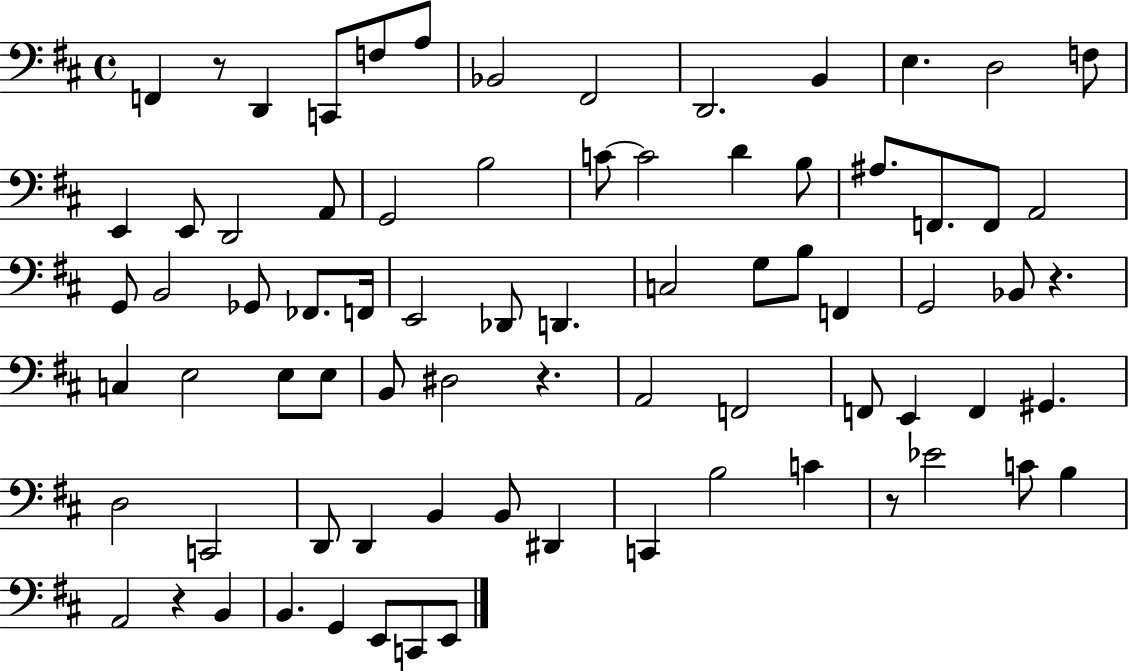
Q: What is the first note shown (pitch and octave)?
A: F2